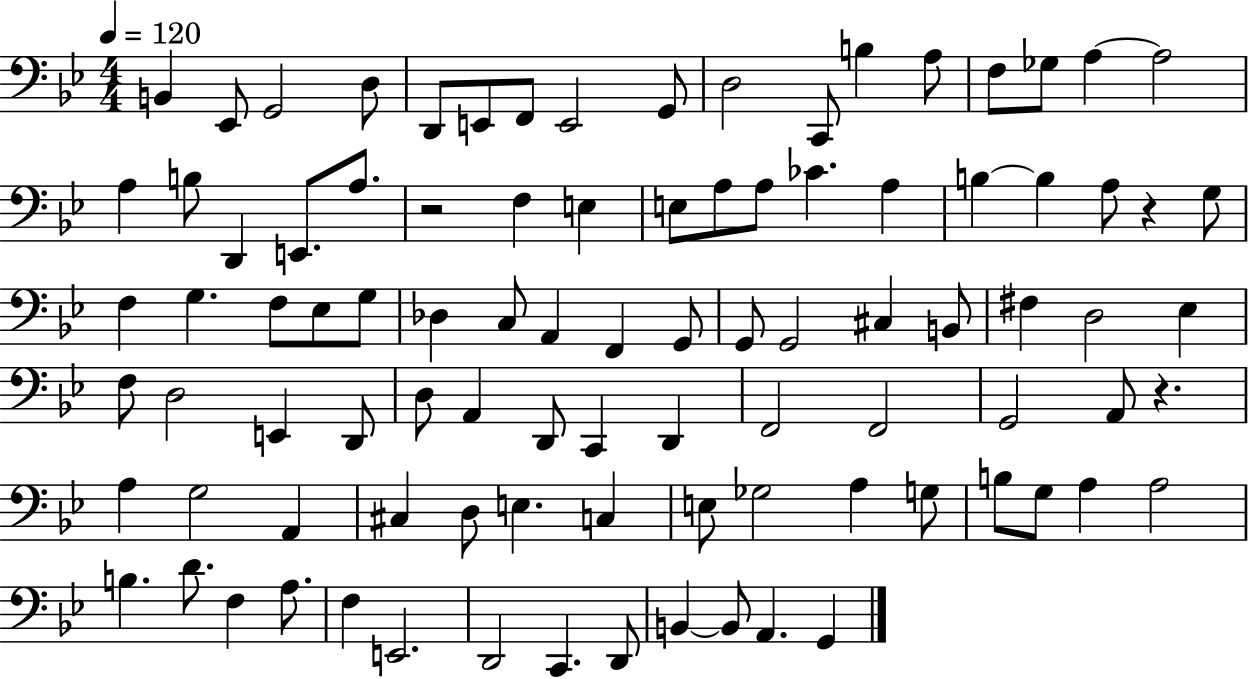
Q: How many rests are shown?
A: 3